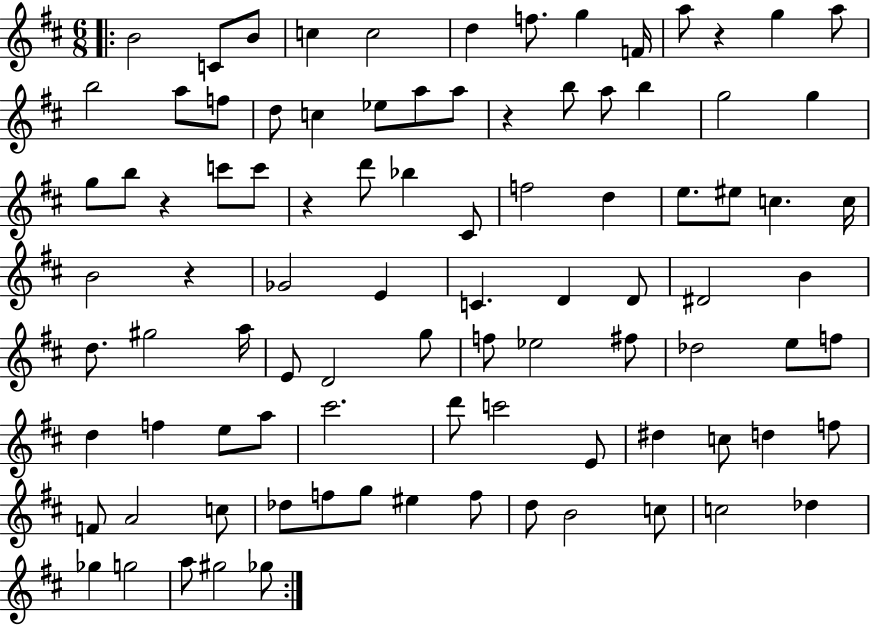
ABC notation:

X:1
T:
M:6/8
L:1/8
K:D
|: B4 =C B | =c2 =c4 | d2 =f3/2 g2 =F/2 | a z2 g2 a |
b4 a =f | d =c2 _e a a | z2 b a b2 | g4 g2 |
g b z2 =c' =c' | z2 d' _b2 C | =f4 d2 | e3/2 ^e =c3 =c/2 |
B4 z2 | _G4 E2 | =C3 D2 D | ^D4 B2 |
d3/2 ^g4 a/2 | E D4 g | =f _e4 ^f | _d4 e =f |
d2 =f2 e a | c'6 | d' =c'4 E | ^d2 =c =d2 =f |
=F A4 =c | _d =f g ^e2 =f | d B4 =c | =c4 _d2 |
_g2 =g4 | a ^g4 _g :|